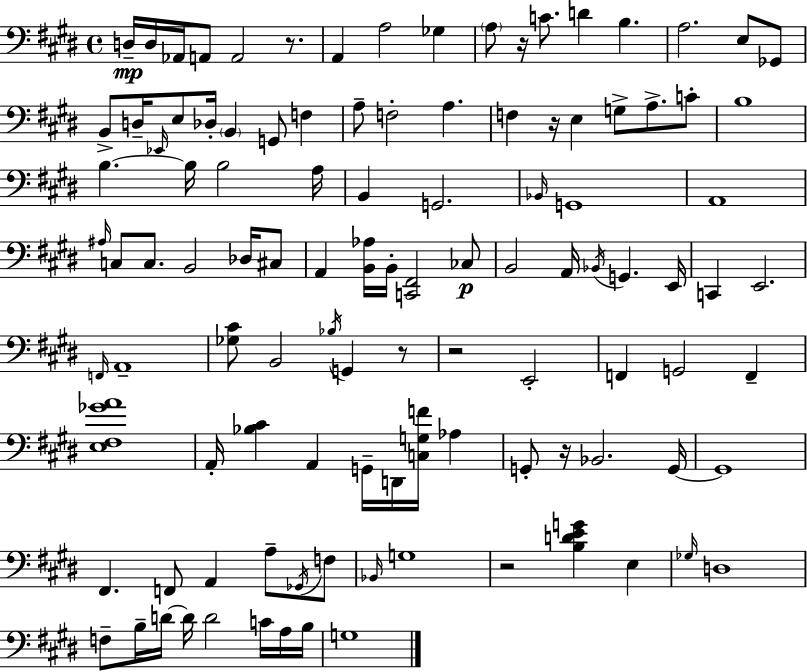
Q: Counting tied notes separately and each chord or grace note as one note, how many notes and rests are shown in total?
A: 109